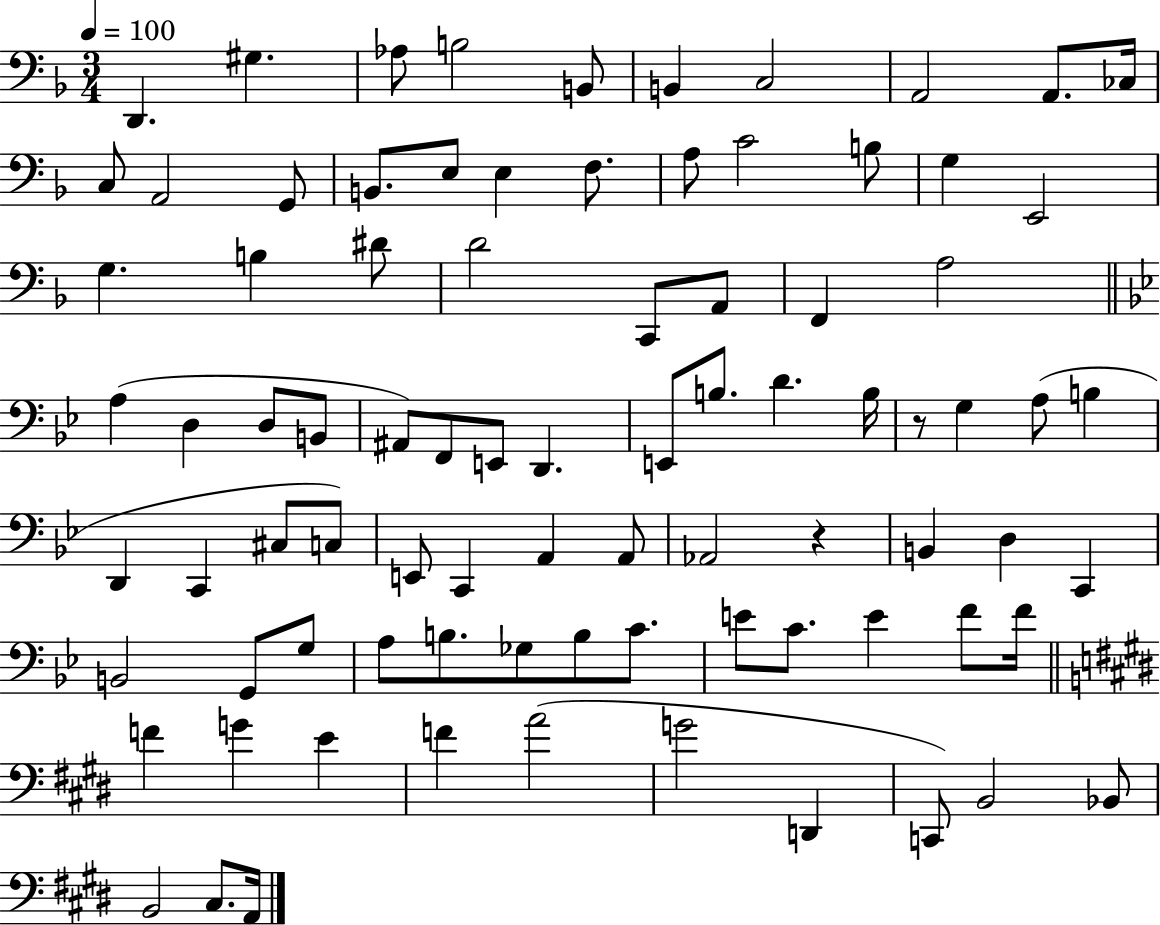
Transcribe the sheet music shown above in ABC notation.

X:1
T:
M:3/4
L:1/8
Q:1/4=100
K:F clef=bass
D,,3 ^G,3 | _A, =B,4 =B,, | =B,,2 C,4 | A,,4 A,,3/2 _C,/2 |
C, A,,4 G,, | =B,,3/2 E, E,2 F,3/2 | A, C4 =B, | G,2 E,,4 |
G,3 =B,2 ^D | D4 C,, A,, | F,,2 A,4 ||
K:Bb clef=bass
(A,2 D,2 D, =B,, | ^A,,) F,, =E,, D,,3 | =E,, =B,3/2 D3 =B,/2 | z G,2 (A, =B,2 |
D,,2 C,,2 ^C, =C,) | =E,, C,,2 A,,2 A,, | _A,,4 z2 | =B,,2 D,2 C,,2 |
=B,,4 G,, G, | A, =B,3/2 _G, =B, C3/2 | =E C3/2 =E2 F F/2 ||
K:E clef=bass
=F2 =G2 E2 | =F2 (A4 | =G4 =D,,2 | =C,,) B,,4 _B,, |
B,,4 C,3/2 A,,/2 |]